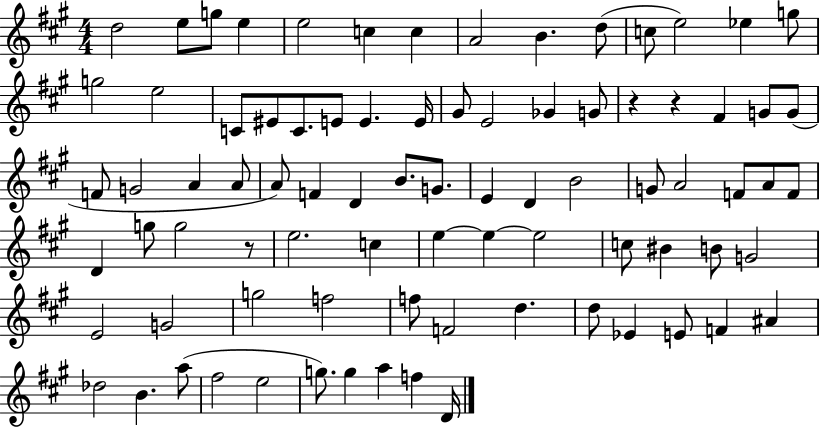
{
  \clef treble
  \numericTimeSignature
  \time 4/4
  \key a \major
  d''2 e''8 g''8 e''4 | e''2 c''4 c''4 | a'2 b'4. d''8( | c''8 e''2) ees''4 g''8 | \break g''2 e''2 | c'8 eis'8 c'8. e'8 e'4. e'16 | gis'8 e'2 ges'4 g'8 | r4 r4 fis'4 g'8 g'8( | \break f'8 g'2 a'4 a'8 | a'8) f'4 d'4 b'8. g'8. | e'4 d'4 b'2 | g'8 a'2 f'8 a'8 f'8 | \break d'4 g''8 g''2 r8 | e''2. c''4 | e''4~ e''4~ e''2 | c''8 bis'4 b'8 g'2 | \break e'2 g'2 | g''2 f''2 | f''8 f'2 d''4. | d''8 ees'4 e'8 f'4 ais'4 | \break des''2 b'4. a''8( | fis''2 e''2 | g''8.) g''4 a''4 f''4 d'16 | \bar "|."
}